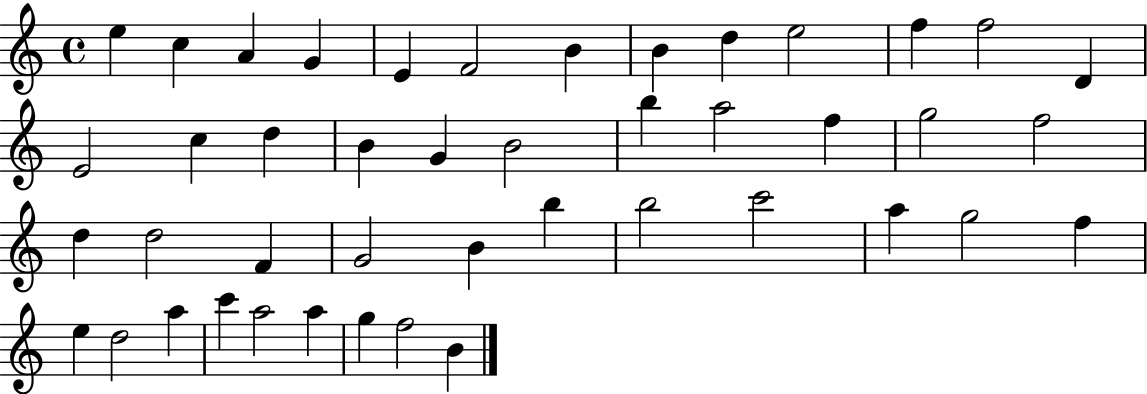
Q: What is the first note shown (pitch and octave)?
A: E5